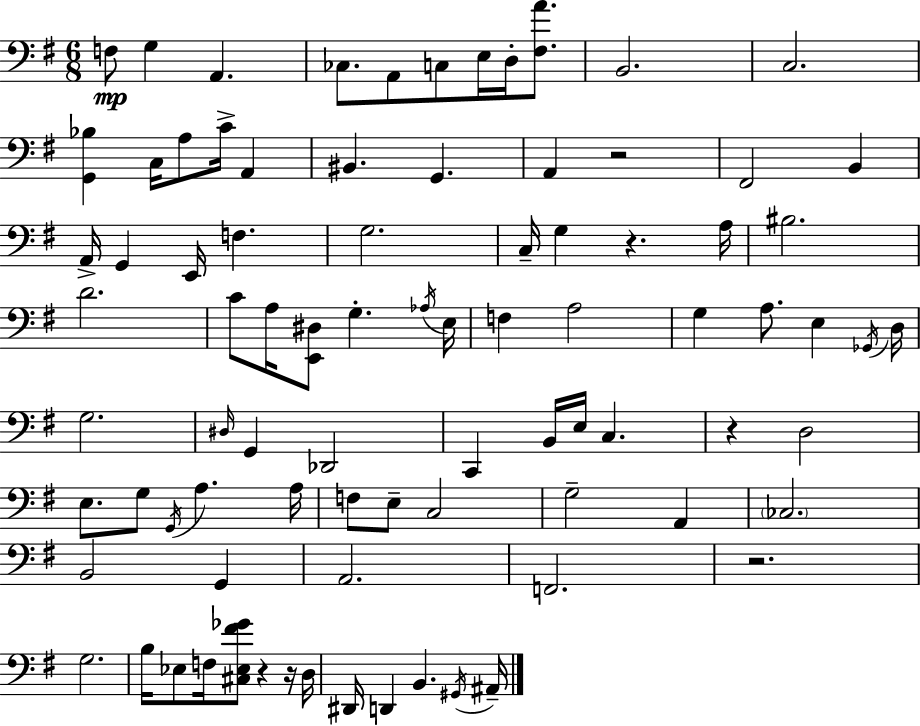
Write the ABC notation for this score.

X:1
T:
M:6/8
L:1/8
K:Em clef=bass
!mp!=F, G,2 A,,3 | _C,3/2 A,, =C, E,/2 .D,/2 [F,A]3/2 | B,,6 | C,6 |
[G,,_B,]2 C,/2 A, !accent!C/2 A,,2 | ^B,,3 G,,3 | A,,2 z4 | F,,4 B,,2 |
!accent!A,,/2 G,,2 E,,/2 =F,3 | G,6 | !tenuto!C,/2 G,2 z3 A,/2 | ^B,6 |
D6 | C A,/2 [E,,^D,] .G,3 {/_A,/2} E,/2 | =F,2 A,4 | G,2 A,3/2 E,2 {/_G,,/2} D,/2 |
G,6 | {^D,/2} G,,2 _D,,4 | C,,2 B,,/2 E,/2 C,3 | z2 D,4 |
E,3/2 G, {/G,,/2} A,3 A,/2 | =F, !tenuto!E, C,4 | !tenuto!G,4 A,,2 | _C,6 |
B,,4 G,,2 | A,,6 | =F,,6 | z6 |
G,6 | B,/2 _E, =F,/2 [^C,_E,^F_G] z2 z/2 D,/2 | ^D,,/2 =D,,2 B,,3 {/^G,,/2} !tenuto!^A,,/2 |]